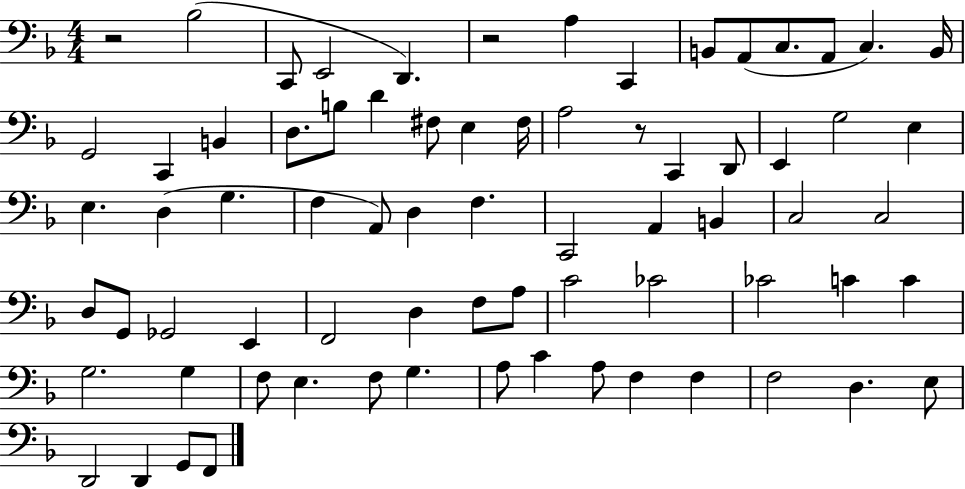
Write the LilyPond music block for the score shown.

{
  \clef bass
  \numericTimeSignature
  \time 4/4
  \key f \major
  r2 bes2( | c,8 e,2 d,4.) | r2 a4 c,4 | b,8 a,8( c8. a,8 c4.) b,16 | \break g,2 c,4 b,4 | d8. b8 d'4 fis8 e4 fis16 | a2 r8 c,4 d,8 | e,4 g2 e4 | \break e4. d4( g4. | f4 a,8) d4 f4. | c,2 a,4 b,4 | c2 c2 | \break d8 g,8 ges,2 e,4 | f,2 d4 f8 a8 | c'2 ces'2 | ces'2 c'4 c'4 | \break g2. g4 | f8 e4. f8 g4. | a8 c'4 a8 f4 f4 | f2 d4. e8 | \break d,2 d,4 g,8 f,8 | \bar "|."
}